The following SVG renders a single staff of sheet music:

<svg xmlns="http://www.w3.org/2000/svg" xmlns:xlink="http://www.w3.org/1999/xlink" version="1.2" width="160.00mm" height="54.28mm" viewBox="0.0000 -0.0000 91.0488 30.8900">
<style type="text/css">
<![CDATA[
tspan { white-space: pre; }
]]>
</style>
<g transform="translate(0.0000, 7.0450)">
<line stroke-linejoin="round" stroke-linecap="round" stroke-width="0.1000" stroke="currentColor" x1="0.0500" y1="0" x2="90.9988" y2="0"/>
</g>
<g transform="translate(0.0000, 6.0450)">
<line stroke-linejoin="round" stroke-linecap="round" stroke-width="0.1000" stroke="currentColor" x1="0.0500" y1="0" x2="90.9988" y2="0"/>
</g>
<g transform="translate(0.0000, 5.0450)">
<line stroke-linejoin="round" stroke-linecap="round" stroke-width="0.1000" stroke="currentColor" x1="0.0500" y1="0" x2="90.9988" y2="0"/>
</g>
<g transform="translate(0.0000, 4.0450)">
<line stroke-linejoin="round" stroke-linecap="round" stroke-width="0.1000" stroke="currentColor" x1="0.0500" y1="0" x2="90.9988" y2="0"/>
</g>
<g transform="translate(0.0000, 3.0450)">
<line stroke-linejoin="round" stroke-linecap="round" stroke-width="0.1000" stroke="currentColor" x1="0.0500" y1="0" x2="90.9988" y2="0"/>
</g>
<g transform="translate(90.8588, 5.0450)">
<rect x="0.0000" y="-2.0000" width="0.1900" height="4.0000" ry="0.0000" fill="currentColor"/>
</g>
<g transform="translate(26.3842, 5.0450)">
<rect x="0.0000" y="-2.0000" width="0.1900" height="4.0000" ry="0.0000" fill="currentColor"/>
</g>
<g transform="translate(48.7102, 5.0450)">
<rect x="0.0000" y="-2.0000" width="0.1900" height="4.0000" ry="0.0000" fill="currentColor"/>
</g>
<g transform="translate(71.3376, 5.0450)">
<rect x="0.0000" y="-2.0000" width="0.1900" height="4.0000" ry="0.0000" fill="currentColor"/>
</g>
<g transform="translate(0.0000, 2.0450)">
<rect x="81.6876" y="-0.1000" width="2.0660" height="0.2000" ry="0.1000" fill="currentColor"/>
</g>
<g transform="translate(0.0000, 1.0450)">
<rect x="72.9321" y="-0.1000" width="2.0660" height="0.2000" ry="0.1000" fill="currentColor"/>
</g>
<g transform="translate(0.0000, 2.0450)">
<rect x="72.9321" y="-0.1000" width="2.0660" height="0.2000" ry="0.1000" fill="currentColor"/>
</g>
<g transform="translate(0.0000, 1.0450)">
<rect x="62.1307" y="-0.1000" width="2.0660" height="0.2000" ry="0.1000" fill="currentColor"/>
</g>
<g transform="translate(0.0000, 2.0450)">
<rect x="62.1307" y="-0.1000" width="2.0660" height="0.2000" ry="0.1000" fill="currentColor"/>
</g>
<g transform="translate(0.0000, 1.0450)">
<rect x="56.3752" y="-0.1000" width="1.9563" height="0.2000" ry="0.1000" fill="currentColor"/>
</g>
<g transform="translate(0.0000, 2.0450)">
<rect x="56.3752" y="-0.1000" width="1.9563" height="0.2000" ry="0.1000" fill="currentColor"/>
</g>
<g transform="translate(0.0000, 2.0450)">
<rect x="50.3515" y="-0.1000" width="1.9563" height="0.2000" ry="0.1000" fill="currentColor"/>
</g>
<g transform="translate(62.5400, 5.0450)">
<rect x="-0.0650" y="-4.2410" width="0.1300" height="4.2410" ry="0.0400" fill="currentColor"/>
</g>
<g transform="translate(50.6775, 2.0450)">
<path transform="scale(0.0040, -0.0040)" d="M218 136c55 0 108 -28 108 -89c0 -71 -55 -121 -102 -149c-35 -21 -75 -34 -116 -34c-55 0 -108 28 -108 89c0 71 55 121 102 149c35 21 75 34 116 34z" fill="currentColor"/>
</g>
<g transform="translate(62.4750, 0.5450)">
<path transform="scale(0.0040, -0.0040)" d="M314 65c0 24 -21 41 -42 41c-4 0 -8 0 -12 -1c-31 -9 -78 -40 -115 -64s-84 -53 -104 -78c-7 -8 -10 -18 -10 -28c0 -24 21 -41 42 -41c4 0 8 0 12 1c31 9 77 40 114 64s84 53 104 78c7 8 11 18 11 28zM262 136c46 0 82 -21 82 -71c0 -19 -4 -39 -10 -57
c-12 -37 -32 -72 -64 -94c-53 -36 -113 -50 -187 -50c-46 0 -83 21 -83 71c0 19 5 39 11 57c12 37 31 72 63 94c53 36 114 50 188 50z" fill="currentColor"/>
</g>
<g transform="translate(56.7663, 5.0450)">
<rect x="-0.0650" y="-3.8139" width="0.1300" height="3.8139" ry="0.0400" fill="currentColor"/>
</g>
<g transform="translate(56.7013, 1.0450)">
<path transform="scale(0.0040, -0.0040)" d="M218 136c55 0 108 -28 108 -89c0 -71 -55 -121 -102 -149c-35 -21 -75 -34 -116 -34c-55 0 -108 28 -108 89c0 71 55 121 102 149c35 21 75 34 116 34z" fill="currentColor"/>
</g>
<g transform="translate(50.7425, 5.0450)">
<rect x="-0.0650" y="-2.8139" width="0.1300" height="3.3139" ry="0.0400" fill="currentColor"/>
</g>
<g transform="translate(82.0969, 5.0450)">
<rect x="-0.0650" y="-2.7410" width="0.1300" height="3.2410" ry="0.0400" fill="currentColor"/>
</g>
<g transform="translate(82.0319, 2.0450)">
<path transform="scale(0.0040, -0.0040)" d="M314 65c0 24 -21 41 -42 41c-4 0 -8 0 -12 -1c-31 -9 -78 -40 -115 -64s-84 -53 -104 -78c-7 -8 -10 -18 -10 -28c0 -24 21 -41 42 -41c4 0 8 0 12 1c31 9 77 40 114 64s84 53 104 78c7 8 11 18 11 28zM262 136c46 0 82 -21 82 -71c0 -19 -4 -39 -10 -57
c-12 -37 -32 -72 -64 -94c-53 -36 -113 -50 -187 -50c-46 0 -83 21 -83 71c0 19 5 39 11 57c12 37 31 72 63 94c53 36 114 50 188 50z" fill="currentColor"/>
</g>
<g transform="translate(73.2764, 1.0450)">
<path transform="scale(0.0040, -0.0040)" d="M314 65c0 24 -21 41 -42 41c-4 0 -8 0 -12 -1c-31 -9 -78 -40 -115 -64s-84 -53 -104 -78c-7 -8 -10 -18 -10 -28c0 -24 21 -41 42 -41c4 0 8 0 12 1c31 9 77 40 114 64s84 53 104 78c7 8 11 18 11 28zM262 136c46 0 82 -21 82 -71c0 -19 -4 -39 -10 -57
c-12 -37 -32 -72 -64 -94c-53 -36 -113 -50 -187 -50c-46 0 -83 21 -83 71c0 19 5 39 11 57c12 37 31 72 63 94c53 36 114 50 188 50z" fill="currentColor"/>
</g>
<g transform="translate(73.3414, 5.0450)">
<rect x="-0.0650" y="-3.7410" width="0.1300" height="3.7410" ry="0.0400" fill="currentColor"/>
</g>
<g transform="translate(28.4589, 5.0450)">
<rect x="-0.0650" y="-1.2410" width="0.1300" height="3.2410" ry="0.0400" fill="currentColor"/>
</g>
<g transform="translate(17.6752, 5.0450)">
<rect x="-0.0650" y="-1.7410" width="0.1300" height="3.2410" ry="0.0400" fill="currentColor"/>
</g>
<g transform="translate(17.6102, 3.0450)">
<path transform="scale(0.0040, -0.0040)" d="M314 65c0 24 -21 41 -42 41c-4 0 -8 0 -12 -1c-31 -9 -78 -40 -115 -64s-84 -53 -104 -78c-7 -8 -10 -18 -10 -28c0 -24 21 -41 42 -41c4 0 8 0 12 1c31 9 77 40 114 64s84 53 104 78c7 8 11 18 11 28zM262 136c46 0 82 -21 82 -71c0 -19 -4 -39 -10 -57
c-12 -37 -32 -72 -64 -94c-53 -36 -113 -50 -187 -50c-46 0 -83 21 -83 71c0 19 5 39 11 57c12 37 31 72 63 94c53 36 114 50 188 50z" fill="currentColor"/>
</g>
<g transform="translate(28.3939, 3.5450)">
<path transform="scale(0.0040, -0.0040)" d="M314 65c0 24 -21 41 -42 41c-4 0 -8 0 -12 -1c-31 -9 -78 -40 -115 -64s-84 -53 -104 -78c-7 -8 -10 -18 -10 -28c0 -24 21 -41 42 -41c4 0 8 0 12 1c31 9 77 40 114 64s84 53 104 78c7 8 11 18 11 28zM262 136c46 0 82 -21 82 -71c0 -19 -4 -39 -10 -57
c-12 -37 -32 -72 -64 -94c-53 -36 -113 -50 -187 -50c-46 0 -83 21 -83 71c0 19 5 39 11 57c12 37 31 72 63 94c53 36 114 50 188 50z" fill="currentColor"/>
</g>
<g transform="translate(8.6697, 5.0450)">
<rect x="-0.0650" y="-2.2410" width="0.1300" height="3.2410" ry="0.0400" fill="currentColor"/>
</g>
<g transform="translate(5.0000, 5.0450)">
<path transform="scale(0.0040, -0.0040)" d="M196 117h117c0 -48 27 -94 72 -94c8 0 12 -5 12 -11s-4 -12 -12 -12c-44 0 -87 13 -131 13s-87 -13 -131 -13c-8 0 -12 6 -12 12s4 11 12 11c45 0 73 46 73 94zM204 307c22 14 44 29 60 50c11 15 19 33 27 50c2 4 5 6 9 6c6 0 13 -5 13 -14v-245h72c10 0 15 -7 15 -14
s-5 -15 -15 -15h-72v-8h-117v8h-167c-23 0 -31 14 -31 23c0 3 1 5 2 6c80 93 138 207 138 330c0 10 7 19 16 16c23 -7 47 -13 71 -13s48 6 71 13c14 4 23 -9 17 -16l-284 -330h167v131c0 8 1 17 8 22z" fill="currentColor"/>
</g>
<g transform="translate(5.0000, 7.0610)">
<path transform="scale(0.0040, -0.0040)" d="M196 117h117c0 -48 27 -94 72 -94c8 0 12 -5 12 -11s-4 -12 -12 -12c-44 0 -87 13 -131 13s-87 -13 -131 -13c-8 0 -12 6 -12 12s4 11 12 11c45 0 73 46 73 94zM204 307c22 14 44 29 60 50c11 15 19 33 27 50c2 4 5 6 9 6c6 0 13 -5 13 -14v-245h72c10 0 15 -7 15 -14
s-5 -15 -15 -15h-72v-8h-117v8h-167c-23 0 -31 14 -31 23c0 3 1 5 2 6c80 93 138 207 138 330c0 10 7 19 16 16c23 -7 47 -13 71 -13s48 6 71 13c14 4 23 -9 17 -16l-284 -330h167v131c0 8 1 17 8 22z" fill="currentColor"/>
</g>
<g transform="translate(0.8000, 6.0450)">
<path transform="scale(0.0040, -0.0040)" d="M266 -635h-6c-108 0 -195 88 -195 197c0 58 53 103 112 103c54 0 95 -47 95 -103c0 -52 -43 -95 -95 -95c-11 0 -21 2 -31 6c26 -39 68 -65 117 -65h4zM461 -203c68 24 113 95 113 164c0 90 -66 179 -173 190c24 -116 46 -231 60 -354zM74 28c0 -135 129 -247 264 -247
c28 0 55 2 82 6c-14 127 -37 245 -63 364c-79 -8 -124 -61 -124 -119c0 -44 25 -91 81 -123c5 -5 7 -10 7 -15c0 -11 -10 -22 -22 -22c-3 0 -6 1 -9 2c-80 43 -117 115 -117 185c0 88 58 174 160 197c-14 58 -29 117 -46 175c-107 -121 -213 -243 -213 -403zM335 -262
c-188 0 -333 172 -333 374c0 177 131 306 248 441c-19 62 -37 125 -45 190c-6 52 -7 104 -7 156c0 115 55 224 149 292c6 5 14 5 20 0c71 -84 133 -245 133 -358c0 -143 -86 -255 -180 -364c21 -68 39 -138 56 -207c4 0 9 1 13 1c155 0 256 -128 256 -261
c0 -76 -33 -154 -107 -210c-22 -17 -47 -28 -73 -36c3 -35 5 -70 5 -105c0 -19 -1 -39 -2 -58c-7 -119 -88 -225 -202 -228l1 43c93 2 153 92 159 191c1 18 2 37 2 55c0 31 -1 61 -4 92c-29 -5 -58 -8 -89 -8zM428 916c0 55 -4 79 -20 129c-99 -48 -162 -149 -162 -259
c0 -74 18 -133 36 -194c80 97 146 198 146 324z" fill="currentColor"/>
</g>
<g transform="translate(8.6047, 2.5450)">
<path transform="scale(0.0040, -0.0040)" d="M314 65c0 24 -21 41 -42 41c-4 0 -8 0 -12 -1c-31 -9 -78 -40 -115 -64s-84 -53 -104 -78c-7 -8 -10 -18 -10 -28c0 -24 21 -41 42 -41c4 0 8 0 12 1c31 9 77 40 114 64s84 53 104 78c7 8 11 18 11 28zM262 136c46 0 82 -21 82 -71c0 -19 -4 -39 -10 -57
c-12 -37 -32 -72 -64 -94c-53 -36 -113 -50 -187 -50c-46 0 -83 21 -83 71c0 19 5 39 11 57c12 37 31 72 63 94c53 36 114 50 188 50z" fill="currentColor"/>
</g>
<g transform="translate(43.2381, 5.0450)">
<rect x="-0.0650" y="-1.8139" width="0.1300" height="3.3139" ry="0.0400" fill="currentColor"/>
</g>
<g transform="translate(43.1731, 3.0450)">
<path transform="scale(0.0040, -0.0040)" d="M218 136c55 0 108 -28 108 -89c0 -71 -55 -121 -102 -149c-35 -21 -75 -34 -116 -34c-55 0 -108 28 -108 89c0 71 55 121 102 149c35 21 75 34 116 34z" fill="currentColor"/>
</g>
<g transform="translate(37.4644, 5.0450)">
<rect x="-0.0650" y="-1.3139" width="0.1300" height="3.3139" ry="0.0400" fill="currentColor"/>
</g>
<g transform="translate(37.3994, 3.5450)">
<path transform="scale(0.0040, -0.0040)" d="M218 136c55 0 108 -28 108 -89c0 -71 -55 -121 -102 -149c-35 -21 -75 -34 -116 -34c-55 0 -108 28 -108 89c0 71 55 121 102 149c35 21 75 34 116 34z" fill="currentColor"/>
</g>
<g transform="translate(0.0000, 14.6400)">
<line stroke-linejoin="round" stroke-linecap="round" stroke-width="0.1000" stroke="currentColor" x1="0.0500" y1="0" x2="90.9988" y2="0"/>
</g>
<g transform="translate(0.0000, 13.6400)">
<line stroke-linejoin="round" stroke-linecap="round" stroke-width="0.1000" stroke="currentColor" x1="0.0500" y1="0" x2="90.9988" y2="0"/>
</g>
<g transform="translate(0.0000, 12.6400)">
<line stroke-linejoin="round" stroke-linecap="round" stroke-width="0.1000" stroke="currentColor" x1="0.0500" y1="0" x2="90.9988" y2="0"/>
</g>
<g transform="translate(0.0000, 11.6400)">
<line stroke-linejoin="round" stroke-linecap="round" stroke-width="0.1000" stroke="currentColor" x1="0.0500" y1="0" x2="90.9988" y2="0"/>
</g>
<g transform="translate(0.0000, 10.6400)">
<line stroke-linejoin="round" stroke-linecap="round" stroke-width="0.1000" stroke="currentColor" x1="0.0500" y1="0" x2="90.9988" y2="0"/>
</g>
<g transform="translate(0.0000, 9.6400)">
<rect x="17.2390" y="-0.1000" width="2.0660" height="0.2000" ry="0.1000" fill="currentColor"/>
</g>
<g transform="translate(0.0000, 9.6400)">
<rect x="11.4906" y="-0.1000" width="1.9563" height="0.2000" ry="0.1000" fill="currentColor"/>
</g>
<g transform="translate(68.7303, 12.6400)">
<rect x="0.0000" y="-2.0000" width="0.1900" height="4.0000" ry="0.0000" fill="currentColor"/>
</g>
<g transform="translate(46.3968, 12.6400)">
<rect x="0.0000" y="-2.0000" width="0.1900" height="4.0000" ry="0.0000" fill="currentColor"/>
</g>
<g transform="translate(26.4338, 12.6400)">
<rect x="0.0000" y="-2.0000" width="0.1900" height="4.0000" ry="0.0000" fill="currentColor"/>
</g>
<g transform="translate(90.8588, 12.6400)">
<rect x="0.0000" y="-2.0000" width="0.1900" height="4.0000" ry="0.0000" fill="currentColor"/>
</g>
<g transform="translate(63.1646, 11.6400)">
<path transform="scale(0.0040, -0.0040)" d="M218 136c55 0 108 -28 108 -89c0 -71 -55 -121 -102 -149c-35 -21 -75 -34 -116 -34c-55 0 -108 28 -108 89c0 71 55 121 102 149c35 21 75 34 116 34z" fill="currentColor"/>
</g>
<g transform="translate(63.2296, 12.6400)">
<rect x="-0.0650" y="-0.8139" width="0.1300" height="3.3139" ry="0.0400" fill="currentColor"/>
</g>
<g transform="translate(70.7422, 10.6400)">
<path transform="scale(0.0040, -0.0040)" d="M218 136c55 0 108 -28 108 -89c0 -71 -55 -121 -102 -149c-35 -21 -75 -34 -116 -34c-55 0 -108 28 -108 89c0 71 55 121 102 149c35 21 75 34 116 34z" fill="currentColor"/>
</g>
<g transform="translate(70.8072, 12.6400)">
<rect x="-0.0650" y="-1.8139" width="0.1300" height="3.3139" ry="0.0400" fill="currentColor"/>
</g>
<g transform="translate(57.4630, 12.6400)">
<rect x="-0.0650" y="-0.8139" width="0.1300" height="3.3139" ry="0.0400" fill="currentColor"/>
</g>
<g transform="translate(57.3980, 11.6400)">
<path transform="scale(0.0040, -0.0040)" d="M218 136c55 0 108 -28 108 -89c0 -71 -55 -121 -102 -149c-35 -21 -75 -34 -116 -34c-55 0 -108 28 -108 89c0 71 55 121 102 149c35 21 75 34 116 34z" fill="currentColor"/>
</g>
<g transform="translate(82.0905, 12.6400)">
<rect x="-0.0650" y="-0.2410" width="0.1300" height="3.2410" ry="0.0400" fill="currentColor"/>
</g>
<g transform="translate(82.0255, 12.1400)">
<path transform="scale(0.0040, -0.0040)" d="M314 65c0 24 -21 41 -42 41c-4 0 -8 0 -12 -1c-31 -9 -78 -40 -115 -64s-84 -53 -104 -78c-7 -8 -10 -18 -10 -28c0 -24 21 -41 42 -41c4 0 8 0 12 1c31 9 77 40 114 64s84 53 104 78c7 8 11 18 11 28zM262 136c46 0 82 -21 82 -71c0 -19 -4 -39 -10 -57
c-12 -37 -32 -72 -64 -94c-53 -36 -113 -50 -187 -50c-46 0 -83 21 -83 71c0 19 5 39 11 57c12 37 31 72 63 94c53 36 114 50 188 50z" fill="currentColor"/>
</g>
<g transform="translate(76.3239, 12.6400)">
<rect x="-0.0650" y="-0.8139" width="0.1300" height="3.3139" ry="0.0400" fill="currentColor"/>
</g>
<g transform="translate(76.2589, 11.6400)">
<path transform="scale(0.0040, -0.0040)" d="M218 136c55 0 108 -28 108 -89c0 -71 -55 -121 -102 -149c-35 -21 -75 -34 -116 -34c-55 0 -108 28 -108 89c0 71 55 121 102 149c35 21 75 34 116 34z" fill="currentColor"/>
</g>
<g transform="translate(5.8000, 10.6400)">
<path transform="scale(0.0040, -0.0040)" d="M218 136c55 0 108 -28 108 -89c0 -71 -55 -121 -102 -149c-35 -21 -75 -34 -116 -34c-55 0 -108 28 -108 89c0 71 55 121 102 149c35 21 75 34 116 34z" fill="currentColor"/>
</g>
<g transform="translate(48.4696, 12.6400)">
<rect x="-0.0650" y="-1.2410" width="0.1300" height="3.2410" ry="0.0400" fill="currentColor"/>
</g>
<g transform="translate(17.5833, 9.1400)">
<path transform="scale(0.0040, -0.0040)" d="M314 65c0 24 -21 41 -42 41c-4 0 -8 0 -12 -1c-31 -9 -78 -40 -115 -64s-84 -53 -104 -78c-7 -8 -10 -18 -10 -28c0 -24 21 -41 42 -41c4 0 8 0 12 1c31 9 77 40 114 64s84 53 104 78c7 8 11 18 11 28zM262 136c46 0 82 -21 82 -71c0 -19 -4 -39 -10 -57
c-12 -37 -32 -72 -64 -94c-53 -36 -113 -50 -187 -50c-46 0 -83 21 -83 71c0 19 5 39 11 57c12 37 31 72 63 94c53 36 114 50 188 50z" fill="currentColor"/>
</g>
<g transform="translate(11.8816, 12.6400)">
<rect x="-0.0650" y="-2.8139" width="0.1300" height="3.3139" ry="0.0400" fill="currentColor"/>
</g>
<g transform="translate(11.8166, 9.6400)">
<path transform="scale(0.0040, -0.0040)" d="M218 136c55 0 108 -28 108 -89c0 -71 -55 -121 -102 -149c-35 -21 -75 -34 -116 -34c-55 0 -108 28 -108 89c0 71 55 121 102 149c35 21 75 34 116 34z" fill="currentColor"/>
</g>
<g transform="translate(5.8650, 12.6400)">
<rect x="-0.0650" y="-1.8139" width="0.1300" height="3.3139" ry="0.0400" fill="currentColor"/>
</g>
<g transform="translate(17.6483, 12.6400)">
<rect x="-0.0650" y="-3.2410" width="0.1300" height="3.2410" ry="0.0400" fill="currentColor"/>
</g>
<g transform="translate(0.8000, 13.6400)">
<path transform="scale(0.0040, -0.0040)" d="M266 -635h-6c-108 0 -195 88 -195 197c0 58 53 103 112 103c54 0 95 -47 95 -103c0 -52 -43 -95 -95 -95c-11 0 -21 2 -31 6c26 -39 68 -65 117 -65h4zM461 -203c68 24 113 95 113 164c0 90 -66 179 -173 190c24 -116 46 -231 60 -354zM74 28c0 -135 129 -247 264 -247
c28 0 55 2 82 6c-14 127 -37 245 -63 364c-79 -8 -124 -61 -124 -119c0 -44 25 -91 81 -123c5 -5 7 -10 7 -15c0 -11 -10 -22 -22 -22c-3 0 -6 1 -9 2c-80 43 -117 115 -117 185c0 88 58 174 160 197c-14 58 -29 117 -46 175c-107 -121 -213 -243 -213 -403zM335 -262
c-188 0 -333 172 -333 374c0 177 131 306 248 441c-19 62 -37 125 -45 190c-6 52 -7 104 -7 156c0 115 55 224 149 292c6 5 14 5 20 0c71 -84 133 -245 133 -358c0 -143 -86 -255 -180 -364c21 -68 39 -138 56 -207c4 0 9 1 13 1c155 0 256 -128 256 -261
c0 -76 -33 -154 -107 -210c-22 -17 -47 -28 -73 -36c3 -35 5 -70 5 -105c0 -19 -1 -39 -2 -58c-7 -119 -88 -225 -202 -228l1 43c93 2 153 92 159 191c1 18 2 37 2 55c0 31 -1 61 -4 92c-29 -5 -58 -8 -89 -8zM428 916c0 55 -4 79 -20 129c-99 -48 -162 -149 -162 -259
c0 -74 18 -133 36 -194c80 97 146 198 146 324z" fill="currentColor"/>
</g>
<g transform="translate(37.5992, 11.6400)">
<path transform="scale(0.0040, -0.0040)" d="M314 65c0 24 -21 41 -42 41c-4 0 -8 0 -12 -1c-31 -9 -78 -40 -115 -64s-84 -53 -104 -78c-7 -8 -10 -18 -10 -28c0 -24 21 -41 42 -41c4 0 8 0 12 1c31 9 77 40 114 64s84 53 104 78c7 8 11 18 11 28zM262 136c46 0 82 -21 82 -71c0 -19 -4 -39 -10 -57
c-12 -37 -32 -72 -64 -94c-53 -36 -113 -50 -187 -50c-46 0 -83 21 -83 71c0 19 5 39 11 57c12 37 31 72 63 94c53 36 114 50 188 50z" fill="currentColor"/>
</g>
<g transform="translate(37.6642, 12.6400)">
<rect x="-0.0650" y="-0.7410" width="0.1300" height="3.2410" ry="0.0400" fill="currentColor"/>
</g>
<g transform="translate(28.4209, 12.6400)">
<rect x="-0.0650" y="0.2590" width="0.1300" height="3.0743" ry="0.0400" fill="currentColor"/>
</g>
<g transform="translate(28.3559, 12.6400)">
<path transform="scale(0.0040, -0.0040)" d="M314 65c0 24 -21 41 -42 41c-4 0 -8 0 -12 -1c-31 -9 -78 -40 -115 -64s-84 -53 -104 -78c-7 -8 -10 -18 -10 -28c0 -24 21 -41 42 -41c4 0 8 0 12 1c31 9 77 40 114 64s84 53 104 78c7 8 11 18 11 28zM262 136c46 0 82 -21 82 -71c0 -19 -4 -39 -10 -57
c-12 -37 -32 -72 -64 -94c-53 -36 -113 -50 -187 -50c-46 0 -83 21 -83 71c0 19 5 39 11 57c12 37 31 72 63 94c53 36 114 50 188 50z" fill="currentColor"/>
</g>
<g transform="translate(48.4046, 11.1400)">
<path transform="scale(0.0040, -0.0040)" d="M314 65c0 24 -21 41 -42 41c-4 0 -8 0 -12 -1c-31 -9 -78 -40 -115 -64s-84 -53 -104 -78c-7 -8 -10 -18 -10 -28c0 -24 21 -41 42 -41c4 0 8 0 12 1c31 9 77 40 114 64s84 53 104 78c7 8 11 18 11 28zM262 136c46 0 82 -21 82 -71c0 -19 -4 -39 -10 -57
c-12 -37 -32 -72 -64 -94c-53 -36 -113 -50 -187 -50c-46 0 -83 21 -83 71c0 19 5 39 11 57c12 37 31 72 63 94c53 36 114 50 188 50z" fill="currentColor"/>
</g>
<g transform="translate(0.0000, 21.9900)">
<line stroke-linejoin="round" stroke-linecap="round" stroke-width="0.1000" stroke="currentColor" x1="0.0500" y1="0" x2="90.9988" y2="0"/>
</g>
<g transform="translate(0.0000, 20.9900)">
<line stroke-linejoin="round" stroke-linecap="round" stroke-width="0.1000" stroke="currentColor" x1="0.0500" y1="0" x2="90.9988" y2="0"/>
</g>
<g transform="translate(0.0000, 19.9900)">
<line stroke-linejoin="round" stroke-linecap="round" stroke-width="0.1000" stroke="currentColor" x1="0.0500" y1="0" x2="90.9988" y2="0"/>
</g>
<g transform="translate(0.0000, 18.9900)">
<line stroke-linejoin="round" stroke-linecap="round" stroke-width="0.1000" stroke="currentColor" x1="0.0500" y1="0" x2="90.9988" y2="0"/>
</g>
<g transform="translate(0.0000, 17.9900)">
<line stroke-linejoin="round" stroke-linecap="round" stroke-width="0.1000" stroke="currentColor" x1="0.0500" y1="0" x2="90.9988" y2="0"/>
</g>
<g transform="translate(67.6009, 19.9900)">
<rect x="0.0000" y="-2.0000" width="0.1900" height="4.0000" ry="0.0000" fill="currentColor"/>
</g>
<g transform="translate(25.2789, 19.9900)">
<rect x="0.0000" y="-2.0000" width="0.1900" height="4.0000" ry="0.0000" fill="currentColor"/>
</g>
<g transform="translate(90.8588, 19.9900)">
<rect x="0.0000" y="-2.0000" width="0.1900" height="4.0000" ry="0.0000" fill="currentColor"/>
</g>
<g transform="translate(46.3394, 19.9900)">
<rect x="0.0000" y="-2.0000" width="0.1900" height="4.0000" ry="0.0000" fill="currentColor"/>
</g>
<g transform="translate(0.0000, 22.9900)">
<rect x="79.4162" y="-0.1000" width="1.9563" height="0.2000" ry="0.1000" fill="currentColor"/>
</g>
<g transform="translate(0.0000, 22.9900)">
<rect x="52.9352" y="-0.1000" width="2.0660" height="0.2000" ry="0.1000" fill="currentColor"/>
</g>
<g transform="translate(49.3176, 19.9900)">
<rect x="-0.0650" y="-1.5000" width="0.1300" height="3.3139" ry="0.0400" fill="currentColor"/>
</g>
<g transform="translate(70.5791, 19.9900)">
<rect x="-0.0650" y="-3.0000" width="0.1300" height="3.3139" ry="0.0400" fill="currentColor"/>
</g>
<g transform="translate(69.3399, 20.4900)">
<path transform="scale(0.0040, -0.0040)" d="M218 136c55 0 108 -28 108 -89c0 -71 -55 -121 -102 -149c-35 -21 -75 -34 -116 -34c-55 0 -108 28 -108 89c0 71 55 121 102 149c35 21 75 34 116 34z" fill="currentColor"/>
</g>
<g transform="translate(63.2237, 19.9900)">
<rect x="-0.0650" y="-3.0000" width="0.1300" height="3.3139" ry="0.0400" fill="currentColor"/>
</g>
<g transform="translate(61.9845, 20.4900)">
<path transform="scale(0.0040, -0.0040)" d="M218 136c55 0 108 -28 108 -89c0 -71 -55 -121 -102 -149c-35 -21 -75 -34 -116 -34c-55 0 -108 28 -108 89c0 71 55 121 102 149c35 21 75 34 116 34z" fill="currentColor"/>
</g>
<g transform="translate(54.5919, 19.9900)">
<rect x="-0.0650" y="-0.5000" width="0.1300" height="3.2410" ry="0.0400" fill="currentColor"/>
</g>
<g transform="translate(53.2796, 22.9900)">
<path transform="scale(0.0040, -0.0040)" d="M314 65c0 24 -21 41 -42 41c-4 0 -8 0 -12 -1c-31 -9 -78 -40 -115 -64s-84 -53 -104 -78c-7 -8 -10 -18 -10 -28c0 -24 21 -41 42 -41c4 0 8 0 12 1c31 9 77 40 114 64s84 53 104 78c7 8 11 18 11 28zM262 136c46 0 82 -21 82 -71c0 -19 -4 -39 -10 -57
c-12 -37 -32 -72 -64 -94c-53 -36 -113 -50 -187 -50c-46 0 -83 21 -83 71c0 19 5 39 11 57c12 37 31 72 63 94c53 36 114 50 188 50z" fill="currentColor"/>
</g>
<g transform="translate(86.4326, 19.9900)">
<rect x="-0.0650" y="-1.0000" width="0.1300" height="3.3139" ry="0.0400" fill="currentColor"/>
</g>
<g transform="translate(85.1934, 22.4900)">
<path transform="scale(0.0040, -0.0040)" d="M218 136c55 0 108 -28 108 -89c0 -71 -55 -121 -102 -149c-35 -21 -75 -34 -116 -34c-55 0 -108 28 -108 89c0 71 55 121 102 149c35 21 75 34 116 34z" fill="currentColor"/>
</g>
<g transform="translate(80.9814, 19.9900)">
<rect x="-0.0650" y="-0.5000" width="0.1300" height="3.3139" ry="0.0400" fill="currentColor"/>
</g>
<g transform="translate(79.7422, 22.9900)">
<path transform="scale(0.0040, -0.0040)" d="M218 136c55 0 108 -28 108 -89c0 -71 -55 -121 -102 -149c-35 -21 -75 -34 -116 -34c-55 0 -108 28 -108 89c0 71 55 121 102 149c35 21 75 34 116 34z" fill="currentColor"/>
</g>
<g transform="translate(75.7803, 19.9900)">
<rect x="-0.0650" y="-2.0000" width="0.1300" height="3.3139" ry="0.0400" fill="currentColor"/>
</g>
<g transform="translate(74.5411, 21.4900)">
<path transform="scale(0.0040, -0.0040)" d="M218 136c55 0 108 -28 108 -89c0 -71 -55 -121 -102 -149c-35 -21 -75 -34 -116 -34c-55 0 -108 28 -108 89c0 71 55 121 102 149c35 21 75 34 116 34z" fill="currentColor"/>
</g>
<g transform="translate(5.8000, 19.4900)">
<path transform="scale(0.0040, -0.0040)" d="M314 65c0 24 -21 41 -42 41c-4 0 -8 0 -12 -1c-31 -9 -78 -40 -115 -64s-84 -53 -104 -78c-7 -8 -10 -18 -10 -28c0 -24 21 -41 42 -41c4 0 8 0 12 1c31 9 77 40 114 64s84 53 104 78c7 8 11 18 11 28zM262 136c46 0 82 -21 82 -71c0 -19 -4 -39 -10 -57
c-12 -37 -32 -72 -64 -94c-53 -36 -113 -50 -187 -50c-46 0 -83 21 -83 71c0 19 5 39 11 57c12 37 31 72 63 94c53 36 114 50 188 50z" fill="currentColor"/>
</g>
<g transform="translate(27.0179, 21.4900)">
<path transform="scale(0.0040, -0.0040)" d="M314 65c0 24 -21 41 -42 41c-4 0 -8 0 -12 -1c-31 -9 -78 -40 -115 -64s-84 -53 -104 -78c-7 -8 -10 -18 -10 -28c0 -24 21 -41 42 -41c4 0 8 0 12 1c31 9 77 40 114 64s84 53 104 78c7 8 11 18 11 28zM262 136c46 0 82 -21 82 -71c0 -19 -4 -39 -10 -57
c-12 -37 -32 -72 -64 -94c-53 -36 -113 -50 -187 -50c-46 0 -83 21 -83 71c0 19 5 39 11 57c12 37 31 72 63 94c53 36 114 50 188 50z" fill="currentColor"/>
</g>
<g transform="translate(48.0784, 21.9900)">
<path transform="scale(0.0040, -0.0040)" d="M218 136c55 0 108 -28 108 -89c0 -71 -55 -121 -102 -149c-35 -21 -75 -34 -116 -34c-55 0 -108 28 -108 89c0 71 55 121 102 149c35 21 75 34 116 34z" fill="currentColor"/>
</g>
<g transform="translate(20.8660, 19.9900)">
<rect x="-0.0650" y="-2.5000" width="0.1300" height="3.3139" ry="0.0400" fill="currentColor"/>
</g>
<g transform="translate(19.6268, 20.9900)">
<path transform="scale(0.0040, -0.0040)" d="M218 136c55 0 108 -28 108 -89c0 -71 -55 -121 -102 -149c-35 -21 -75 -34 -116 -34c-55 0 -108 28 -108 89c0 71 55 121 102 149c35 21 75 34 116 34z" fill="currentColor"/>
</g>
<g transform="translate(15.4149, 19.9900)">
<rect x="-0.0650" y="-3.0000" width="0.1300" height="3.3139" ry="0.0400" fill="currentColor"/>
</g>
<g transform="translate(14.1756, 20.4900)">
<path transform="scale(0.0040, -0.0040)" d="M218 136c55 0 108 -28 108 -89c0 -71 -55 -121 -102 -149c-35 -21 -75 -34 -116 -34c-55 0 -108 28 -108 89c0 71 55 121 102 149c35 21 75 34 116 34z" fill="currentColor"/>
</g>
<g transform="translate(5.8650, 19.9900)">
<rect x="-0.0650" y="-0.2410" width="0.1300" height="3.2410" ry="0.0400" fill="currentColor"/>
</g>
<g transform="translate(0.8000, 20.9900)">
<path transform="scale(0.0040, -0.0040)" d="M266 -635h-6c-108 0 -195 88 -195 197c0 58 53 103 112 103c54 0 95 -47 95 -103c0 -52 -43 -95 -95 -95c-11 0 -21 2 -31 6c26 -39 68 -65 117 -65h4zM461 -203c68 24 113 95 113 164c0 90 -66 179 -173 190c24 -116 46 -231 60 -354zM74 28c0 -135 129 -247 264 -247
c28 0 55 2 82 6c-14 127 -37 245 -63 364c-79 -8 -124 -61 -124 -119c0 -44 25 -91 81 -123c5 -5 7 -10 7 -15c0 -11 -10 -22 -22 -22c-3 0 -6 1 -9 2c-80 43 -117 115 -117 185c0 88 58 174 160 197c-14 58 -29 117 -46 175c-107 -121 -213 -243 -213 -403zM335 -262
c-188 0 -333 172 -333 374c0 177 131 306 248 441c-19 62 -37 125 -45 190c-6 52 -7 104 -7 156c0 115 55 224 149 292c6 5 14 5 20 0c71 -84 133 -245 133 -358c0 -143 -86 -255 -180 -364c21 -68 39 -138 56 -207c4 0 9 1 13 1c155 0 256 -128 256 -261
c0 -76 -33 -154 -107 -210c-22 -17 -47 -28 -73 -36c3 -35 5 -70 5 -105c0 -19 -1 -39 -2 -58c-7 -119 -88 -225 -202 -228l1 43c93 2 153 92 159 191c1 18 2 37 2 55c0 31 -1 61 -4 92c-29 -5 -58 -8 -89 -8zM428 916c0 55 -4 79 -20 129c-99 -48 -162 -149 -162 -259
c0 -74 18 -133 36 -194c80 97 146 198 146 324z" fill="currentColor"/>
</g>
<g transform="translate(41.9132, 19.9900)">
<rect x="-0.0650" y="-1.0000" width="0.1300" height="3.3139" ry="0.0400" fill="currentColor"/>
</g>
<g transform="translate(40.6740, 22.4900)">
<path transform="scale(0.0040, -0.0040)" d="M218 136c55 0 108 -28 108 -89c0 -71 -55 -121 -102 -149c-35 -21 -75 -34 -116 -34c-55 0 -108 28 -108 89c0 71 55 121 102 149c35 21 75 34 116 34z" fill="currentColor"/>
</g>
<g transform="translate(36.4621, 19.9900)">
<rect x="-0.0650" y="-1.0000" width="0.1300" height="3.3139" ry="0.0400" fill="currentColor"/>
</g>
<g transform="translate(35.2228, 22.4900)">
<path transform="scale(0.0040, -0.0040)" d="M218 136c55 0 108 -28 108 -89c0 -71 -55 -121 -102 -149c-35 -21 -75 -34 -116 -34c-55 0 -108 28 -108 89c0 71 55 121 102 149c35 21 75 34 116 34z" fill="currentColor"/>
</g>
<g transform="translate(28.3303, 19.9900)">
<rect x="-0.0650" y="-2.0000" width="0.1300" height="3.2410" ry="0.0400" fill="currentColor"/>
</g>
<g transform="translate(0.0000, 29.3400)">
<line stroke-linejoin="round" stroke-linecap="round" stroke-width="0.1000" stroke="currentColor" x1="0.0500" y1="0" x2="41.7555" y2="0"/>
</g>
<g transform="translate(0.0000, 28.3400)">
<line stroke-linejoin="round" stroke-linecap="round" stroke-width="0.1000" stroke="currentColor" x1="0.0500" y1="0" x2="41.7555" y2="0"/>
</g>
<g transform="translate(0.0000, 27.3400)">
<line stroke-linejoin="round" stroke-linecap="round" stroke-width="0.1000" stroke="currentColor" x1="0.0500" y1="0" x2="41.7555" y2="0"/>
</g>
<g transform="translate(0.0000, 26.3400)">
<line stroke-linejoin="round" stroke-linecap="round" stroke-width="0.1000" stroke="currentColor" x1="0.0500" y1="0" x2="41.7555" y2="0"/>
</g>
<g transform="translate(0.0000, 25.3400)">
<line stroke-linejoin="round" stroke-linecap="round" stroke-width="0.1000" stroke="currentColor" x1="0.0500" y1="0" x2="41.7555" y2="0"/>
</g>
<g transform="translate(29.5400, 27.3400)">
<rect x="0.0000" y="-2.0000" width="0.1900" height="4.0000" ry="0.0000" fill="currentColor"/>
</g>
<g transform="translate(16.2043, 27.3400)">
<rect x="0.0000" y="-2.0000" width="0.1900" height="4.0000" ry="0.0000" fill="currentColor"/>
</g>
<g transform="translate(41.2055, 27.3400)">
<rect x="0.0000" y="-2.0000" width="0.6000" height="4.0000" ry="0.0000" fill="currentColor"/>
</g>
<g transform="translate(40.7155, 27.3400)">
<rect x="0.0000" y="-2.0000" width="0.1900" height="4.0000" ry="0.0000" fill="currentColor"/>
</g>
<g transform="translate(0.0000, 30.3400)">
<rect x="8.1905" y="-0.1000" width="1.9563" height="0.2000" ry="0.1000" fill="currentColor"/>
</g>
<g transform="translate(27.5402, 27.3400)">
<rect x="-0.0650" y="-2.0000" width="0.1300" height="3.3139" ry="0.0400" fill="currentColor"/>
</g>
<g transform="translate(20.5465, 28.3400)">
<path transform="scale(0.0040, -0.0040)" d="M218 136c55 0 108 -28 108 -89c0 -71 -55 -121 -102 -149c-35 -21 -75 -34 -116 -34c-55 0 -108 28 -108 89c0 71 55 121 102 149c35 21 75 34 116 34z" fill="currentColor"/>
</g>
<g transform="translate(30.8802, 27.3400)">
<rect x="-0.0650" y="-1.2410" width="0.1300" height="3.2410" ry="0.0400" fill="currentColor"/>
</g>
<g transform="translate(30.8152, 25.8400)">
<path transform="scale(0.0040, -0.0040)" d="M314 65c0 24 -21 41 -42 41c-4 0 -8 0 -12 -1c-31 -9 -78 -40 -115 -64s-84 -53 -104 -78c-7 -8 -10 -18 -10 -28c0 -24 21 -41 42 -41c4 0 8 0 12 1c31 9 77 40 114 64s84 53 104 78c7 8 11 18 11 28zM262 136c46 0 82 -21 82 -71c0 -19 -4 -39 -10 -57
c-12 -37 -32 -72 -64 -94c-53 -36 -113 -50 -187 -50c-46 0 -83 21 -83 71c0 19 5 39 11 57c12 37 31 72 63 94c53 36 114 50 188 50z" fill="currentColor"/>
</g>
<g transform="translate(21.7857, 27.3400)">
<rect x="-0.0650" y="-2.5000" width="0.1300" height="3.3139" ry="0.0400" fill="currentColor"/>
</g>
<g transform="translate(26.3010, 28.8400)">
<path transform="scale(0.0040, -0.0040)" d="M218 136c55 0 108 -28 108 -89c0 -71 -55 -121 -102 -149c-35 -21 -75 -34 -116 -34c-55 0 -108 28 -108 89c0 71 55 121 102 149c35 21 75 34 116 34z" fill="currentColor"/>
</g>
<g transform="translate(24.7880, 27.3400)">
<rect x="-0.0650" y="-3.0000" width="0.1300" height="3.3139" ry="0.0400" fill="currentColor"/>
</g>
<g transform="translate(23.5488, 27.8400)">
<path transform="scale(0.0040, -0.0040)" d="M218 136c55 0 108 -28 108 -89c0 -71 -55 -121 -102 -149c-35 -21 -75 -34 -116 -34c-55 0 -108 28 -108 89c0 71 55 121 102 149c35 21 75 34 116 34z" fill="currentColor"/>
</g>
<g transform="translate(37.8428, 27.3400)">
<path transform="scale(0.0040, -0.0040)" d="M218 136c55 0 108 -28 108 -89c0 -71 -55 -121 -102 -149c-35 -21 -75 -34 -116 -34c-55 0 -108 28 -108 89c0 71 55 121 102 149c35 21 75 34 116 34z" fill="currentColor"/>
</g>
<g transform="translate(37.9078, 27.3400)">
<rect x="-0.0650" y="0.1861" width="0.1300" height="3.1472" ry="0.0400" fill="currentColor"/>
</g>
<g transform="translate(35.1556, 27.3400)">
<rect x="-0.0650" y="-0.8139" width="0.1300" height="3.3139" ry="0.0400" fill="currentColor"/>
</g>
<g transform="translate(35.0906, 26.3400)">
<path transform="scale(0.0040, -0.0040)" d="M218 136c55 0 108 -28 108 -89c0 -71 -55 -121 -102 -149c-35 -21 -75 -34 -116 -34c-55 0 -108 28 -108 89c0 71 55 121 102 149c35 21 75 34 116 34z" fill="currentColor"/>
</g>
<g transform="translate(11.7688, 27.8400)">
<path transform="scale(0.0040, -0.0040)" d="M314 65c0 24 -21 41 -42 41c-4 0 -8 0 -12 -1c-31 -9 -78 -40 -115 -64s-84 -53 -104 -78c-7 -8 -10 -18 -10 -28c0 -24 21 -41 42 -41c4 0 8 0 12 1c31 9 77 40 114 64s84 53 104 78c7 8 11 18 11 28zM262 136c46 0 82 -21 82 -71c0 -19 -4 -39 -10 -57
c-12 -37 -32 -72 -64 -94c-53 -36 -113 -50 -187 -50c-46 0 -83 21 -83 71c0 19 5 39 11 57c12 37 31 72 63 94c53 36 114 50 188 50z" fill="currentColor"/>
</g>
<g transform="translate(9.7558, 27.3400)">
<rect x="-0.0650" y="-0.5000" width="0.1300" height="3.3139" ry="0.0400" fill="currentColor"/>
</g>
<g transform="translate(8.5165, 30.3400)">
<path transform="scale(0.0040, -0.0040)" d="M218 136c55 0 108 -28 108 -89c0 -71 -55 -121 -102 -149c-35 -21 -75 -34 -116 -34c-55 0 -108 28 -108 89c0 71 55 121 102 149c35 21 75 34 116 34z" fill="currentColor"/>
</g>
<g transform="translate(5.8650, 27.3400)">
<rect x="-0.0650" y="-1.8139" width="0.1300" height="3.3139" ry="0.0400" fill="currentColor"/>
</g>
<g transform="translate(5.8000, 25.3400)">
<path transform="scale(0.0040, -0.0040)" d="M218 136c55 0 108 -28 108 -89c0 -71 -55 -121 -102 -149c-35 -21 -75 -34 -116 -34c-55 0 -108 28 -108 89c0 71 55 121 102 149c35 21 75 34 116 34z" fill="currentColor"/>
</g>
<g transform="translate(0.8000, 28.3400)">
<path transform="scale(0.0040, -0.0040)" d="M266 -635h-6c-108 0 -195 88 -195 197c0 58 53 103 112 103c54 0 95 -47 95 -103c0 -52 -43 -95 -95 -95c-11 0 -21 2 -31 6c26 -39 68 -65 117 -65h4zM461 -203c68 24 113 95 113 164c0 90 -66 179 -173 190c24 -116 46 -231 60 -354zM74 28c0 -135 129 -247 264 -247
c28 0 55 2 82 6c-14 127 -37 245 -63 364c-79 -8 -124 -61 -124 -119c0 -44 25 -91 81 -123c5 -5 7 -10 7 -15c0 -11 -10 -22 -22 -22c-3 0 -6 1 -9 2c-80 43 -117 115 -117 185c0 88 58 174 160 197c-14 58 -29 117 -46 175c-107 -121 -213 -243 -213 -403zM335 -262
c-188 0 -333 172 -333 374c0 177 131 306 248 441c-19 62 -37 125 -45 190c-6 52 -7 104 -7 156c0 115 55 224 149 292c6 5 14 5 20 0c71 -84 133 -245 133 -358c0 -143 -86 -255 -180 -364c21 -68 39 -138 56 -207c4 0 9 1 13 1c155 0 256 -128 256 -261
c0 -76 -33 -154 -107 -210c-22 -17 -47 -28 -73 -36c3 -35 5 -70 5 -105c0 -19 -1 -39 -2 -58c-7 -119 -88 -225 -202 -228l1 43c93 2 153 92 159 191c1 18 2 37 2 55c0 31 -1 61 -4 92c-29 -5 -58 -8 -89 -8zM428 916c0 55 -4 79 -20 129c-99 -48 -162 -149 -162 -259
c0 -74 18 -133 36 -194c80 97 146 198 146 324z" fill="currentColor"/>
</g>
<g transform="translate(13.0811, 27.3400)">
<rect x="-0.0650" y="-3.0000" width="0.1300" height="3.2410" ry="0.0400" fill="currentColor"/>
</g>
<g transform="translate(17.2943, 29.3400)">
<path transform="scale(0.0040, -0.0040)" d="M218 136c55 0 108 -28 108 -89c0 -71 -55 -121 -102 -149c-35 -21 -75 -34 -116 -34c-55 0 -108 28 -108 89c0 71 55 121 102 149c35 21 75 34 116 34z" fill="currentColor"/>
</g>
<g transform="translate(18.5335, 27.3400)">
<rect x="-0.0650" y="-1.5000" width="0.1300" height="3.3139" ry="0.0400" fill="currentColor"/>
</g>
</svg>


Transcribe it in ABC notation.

X:1
T:
M:4/4
L:1/8
K:C
g4 f4 | e4 e2 f2 | a2 c'2 d'4 | c'4 a4 |
f2 a2 b4 | B4 d4 | e4 d2 d2 | f2 d2 c4 |
c4 A2 G2 | F4 D2 D2 | E2 C4 A2 | A2 F2 C2 D2 |
f2 C2 A4 | E2 G2 A2 F2 | e4 d2 B2 |]